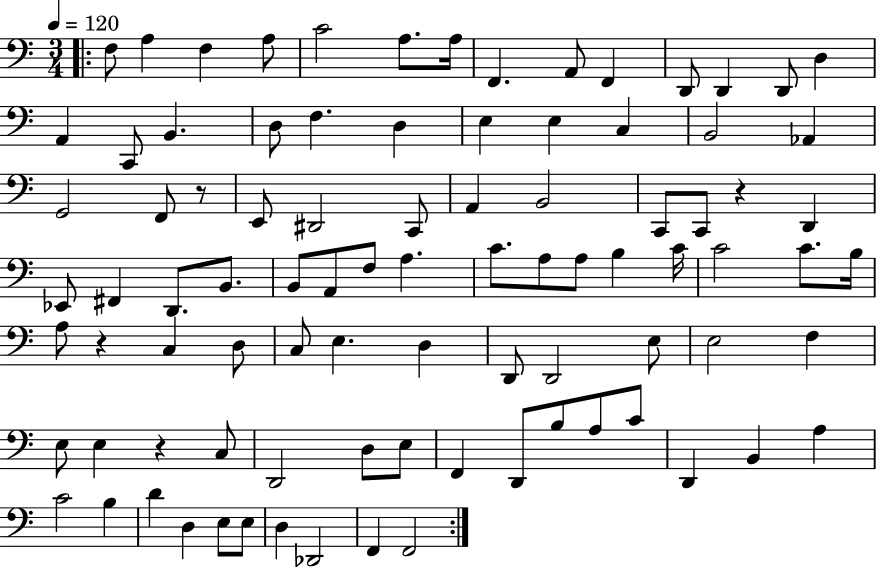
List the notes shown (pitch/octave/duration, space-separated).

F3/e A3/q F3/q A3/e C4/h A3/e. A3/s F2/q. A2/e F2/q D2/e D2/q D2/e D3/q A2/q C2/e B2/q. D3/e F3/q. D3/q E3/q E3/q C3/q B2/h Ab2/q G2/h F2/e R/e E2/e D#2/h C2/e A2/q B2/h C2/e C2/e R/q D2/q Eb2/e F#2/q D2/e. B2/e. B2/e A2/e F3/e A3/q. C4/e. A3/e A3/e B3/q C4/s C4/h C4/e. B3/s A3/e R/q C3/q D3/e C3/e E3/q. D3/q D2/e D2/h E3/e E3/h F3/q E3/e E3/q R/q C3/e D2/h D3/e E3/e F2/q D2/e B3/e A3/e C4/e D2/q B2/q A3/q C4/h B3/q D4/q D3/q E3/e E3/e D3/q Db2/h F2/q F2/h